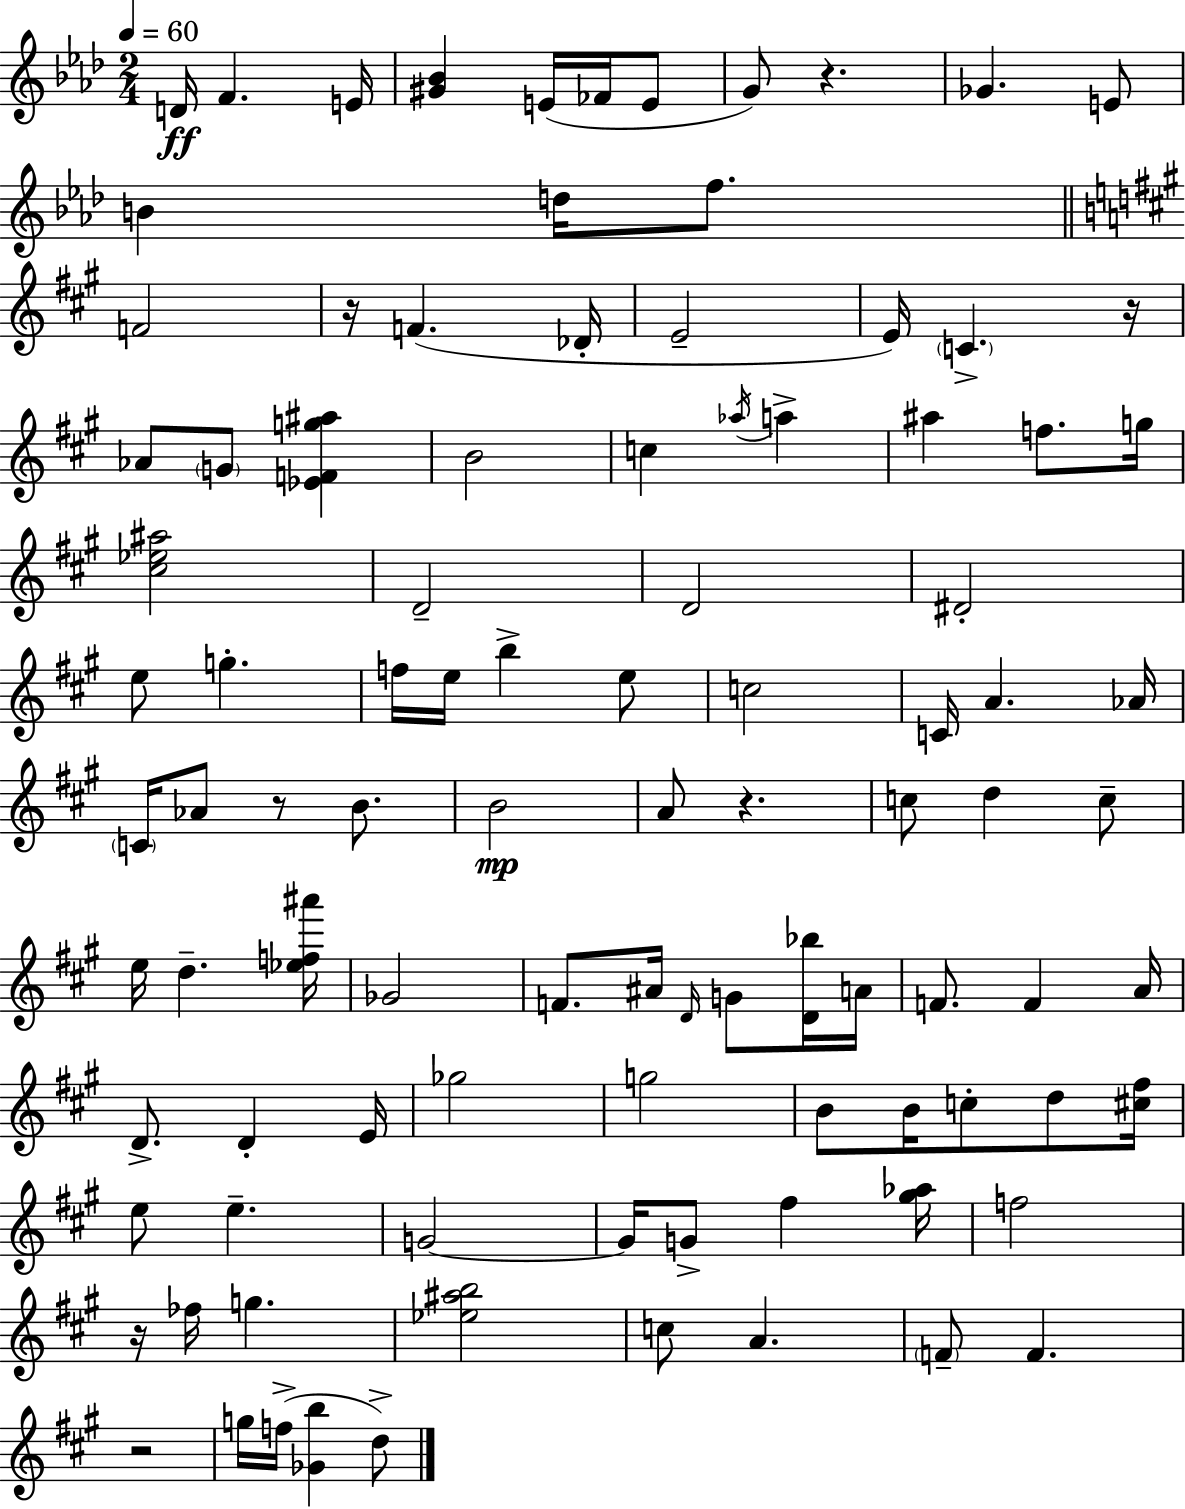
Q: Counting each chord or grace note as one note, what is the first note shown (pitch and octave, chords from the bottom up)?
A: D4